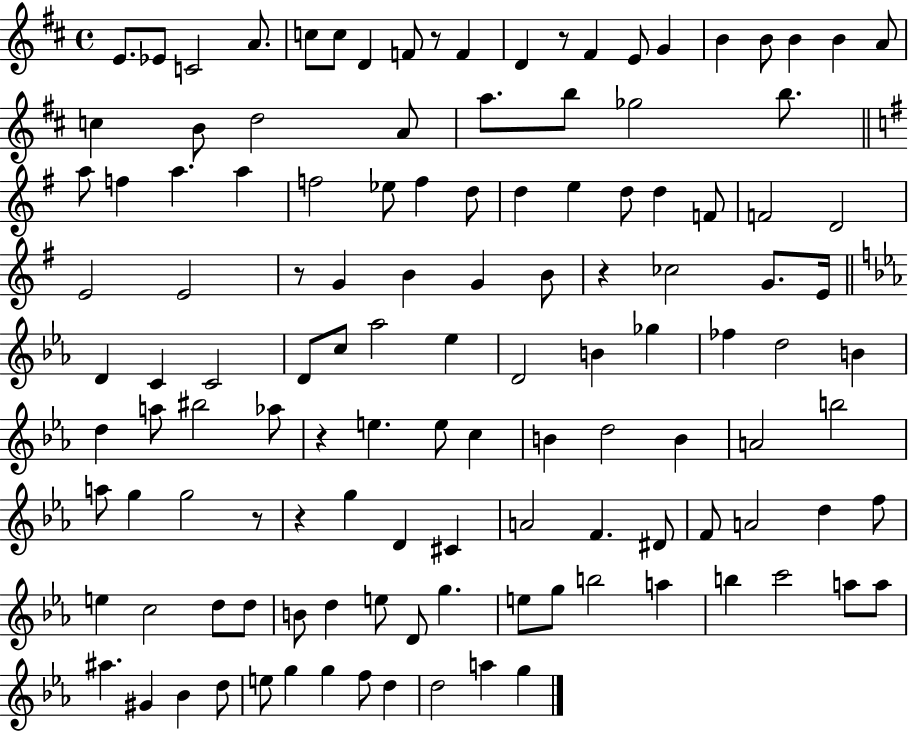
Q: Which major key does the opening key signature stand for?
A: D major